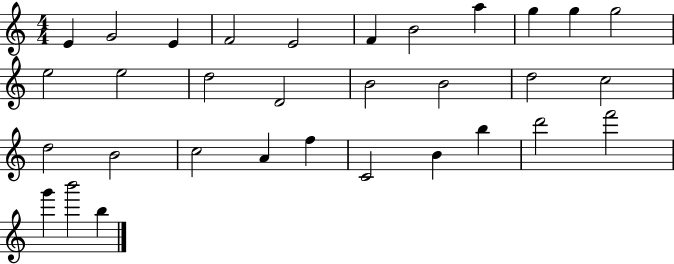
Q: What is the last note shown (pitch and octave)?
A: B5